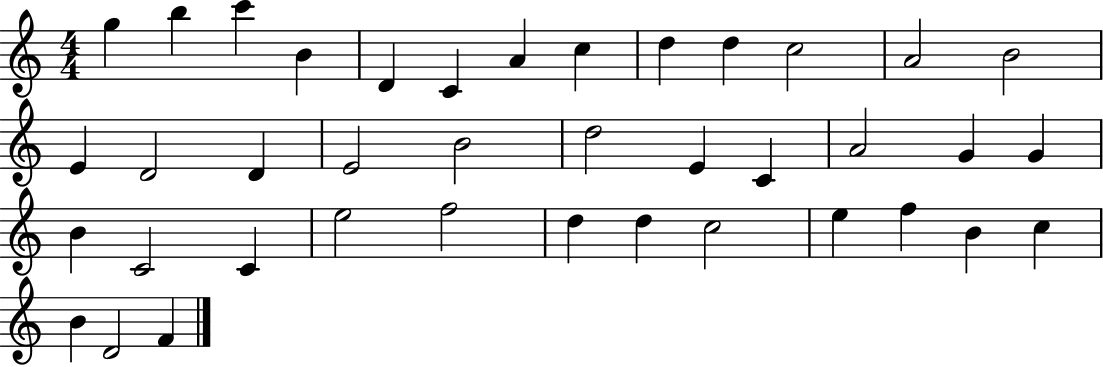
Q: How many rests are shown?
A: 0